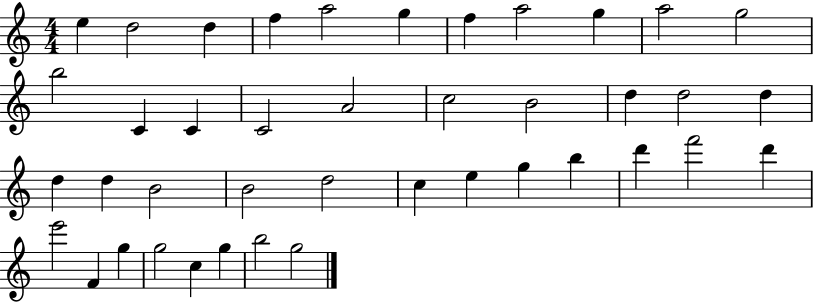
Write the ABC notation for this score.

X:1
T:
M:4/4
L:1/8
K:C
e2 d4 d2 | f2 a4 g2 | f2 a4 g2 | a4 g4 |
b4 C2 C2 | C4 A4 | c4 B4 | d2 d4 d2 |
d2 d2 B4 | B4 d4 | c2 e2 g2 b2 | d'2 f'4 d'2 |
e'4 F2 g2 | g4 c2 g2 | b4 g4 |]